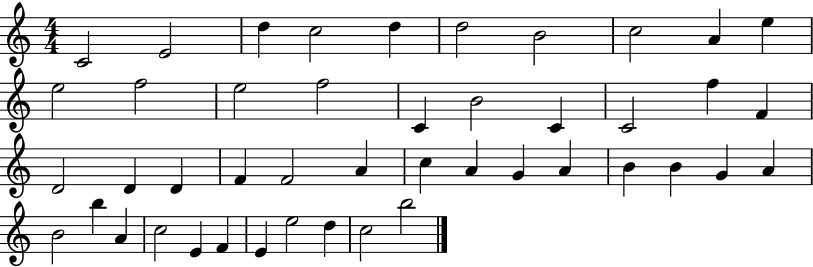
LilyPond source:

{
  \clef treble
  \numericTimeSignature
  \time 4/4
  \key c \major
  c'2 e'2 | d''4 c''2 d''4 | d''2 b'2 | c''2 a'4 e''4 | \break e''2 f''2 | e''2 f''2 | c'4 b'2 c'4 | c'2 f''4 f'4 | \break d'2 d'4 d'4 | f'4 f'2 a'4 | c''4 a'4 g'4 a'4 | b'4 b'4 g'4 a'4 | \break b'2 b''4 a'4 | c''2 e'4 f'4 | e'4 e''2 d''4 | c''2 b''2 | \break \bar "|."
}